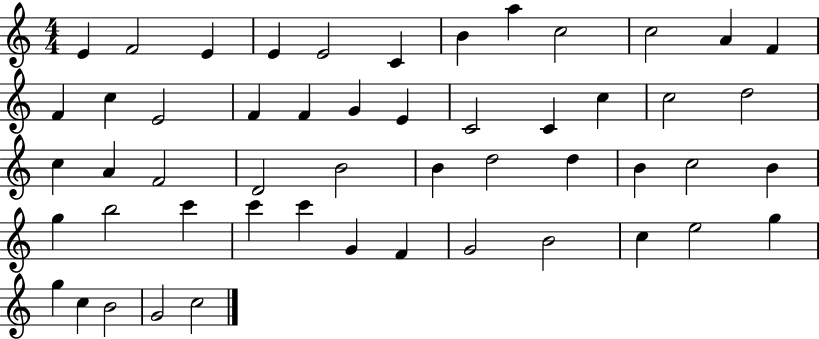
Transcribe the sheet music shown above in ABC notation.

X:1
T:
M:4/4
L:1/8
K:C
E2 F4 E2 | E2 E4 C2 | B2 a2 c4 | c4 A2 F2 |
F2 c2 E4 | F2 F2 G2 E2 | C4 C2 c2 | c4 d4 |
c2 A2 F4 | D4 B4 | B2 d4 d2 | B2 c4 B2 |
g2 b4 c'2 | c'2 c'2 G2 F2 | G4 B4 | c2 e4 g2 |
g2 c2 B4 | G4 c4 |]